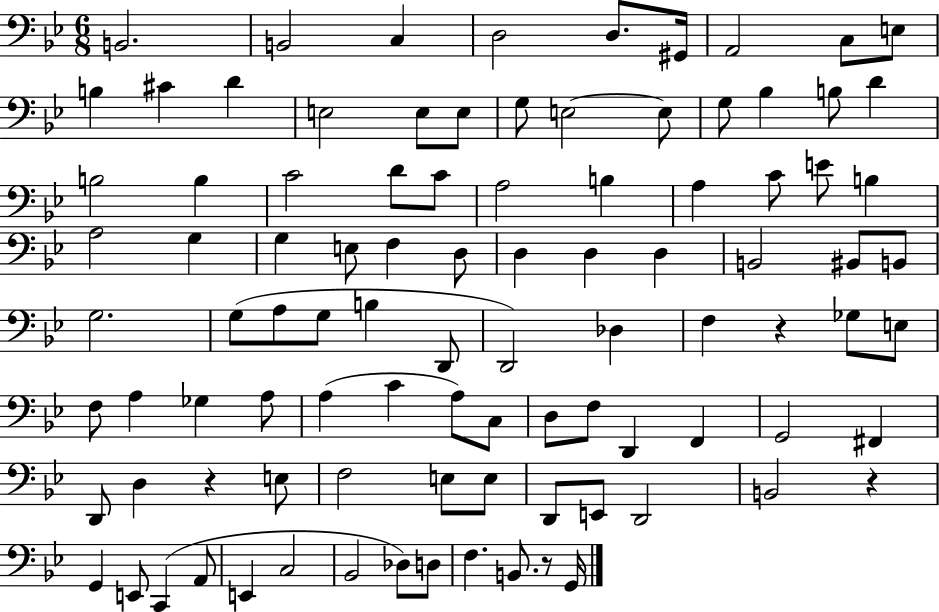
B2/h. B2/h C3/q D3/h D3/e. G#2/s A2/h C3/e E3/e B3/q C#4/q D4/q E3/h E3/e E3/e G3/e E3/h E3/e G3/e Bb3/q B3/e D4/q B3/h B3/q C4/h D4/e C4/e A3/h B3/q A3/q C4/e E4/e B3/q A3/h G3/q G3/q E3/e F3/q D3/e D3/q D3/q D3/q B2/h B#2/e B2/e G3/h. G3/e A3/e G3/e B3/q D2/e D2/h Db3/q F3/q R/q Gb3/e E3/e F3/e A3/q Gb3/q A3/e A3/q C4/q A3/e C3/e D3/e F3/e D2/q F2/q G2/h F#2/q D2/e D3/q R/q E3/e F3/h E3/e E3/e D2/e E2/e D2/h B2/h R/q G2/q E2/e C2/q A2/e E2/q C3/h Bb2/h Db3/e D3/e F3/q. B2/e. R/e G2/s